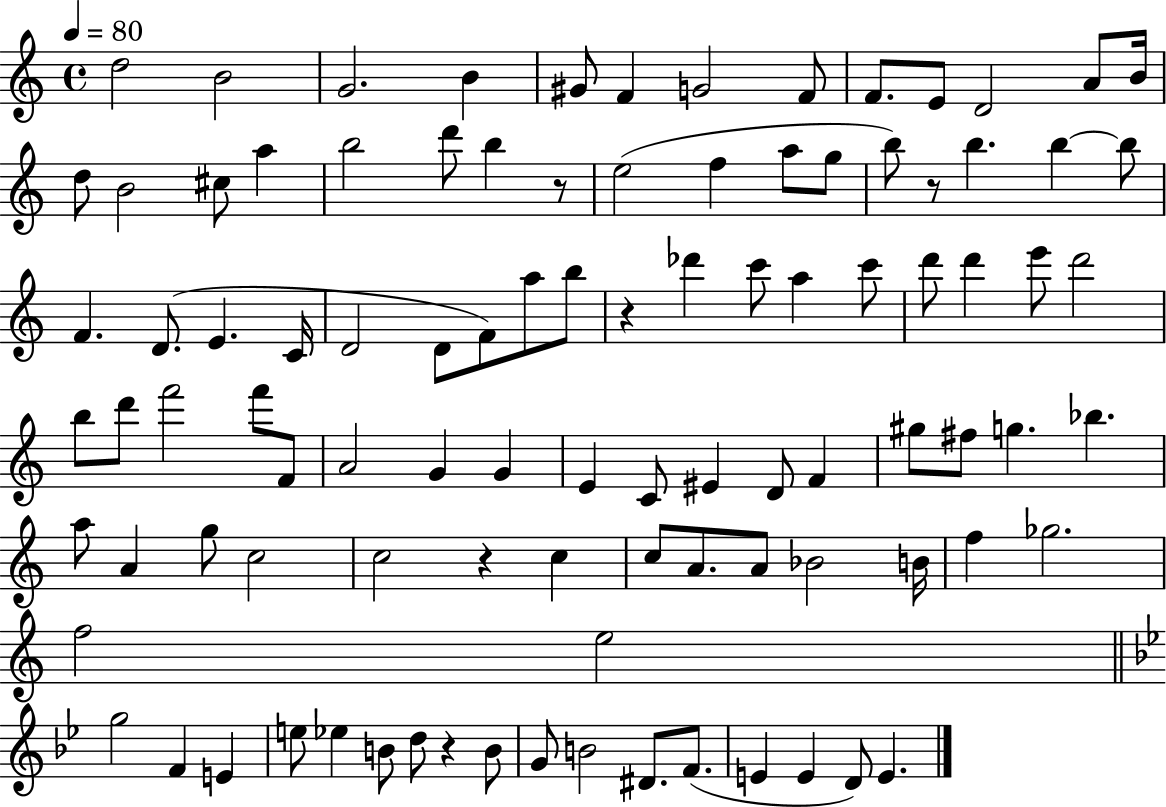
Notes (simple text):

D5/h B4/h G4/h. B4/q G#4/e F4/q G4/h F4/e F4/e. E4/e D4/h A4/e B4/s D5/e B4/h C#5/e A5/q B5/h D6/e B5/q R/e E5/h F5/q A5/e G5/e B5/e R/e B5/q. B5/q B5/e F4/q. D4/e. E4/q. C4/s D4/h D4/e F4/e A5/e B5/e R/q Db6/q C6/e A5/q C6/e D6/e D6/q E6/e D6/h B5/e D6/e F6/h F6/e F4/e A4/h G4/q G4/q E4/q C4/e E#4/q D4/e F4/q G#5/e F#5/e G5/q. Bb5/q. A5/e A4/q G5/e C5/h C5/h R/q C5/q C5/e A4/e. A4/e Bb4/h B4/s F5/q Gb5/h. F5/h E5/h G5/h F4/q E4/q E5/e Eb5/q B4/e D5/e R/q B4/e G4/e B4/h D#4/e. F4/e. E4/q E4/q D4/e E4/q.